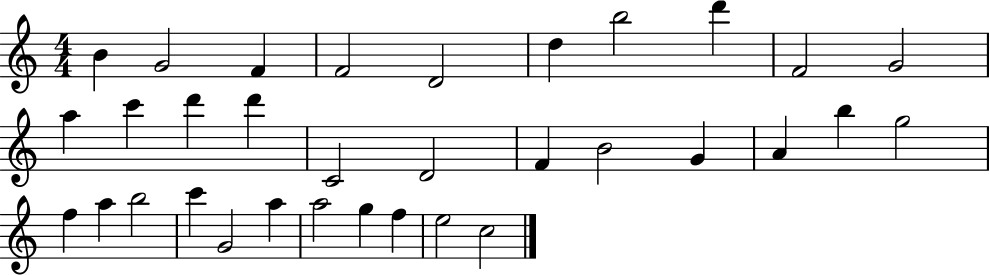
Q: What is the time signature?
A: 4/4